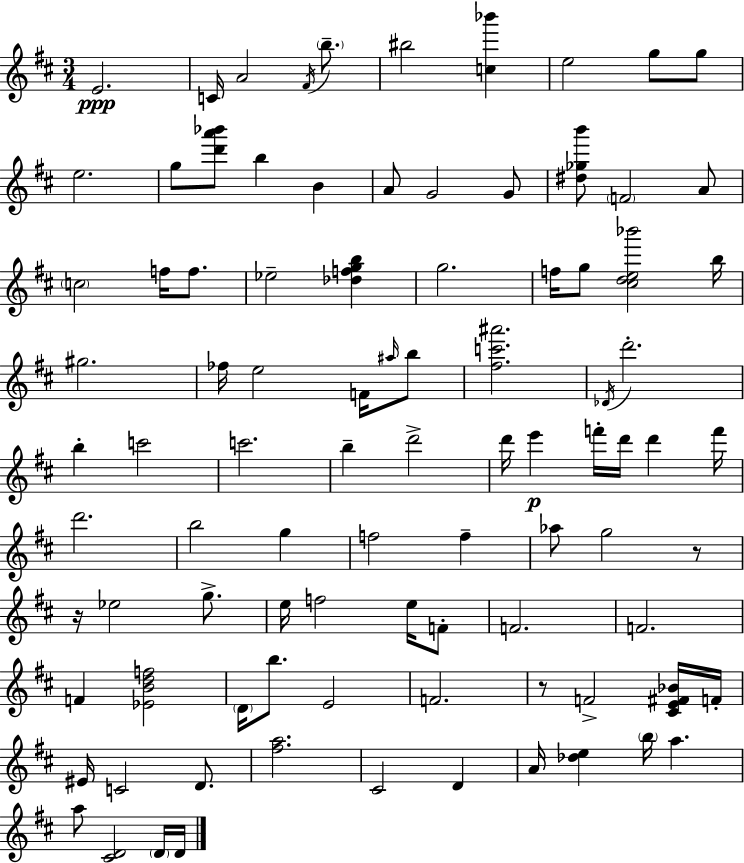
E4/h. C4/s A4/h {F#4/s} B5/e. B#5/h [C5,Bb6]/q E5/h G5/e G5/e E5/h. G5/e [D6,A6,Bb6]/e B5/q B4/q A4/e G4/h G4/e [D#5,Gb5,B6]/e F4/h A4/e C5/h F5/s F5/e. Eb5/h [Db5,F5,G5,B5]/q G5/h. F5/s G5/e [C#5,D5,E5,Bb6]/h B5/s G#5/h. Fb5/s E5/h F4/s {A#5/s} B5/e [F#5,C6,A#6]/h. {Db4/s} D6/h. B5/q C6/h C6/h. B5/q D6/h D6/s E6/q F6/s D6/s D6/q F6/s D6/h. B5/h G5/q F5/h F5/q Ab5/e G5/h R/e R/s Eb5/h G5/e. E5/s F5/h E5/s F4/e F4/h. F4/h. F4/q [Eb4,B4,D5,F5]/h D4/s B5/e. E4/h F4/h. R/e F4/h [C#4,E4,F#4,Bb4]/s F4/s E#4/s C4/h D4/e. [F#5,A5]/h. C#4/h D4/q A4/s [Db5,E5]/q B5/s A5/q. A5/e [C#4,D4]/h D4/s D4/s